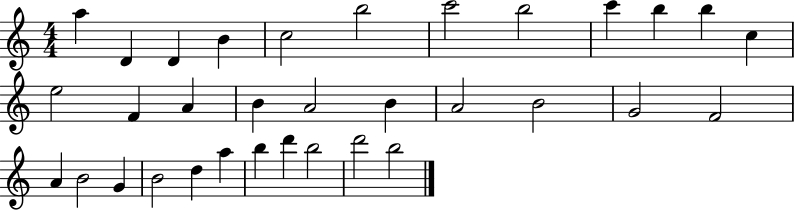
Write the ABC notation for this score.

X:1
T:
M:4/4
L:1/8
K:C
a2 D2 D2 B2 | c4 b4 | c'4 b4 | c'2 b2 b2 c2 |
e4 F2 A2 | B2 A4 B2 | A4 B4 | G4 F4 |
A2 B4 G2 | B4 d2 a2 | b2 d'2 b4 | d'4 b4 |]